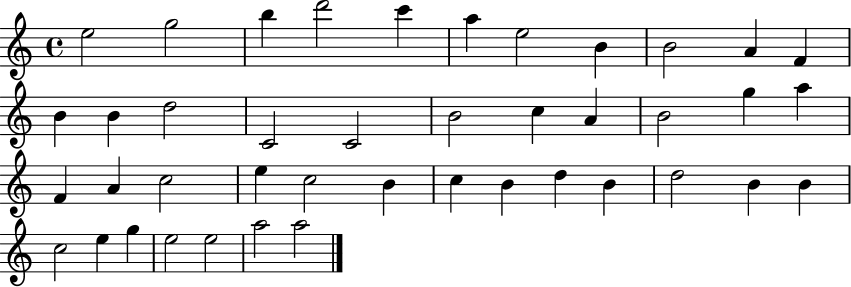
X:1
T:
M:C
L:1/8
K:C
e4 g4 | b2 d'4 c'2 | a2 e4 B2 | B4 A2 F2 |
B2 B2 d4 | C4 C4 | B4 c2 A2 | B4 g2 a2 |
F2 A2 c4 | e2 c4 B2 | c2 B2 d2 B2 | d4 B2 B2 |
c4 e2 g2 | e4 e4 | a4 a4 |]